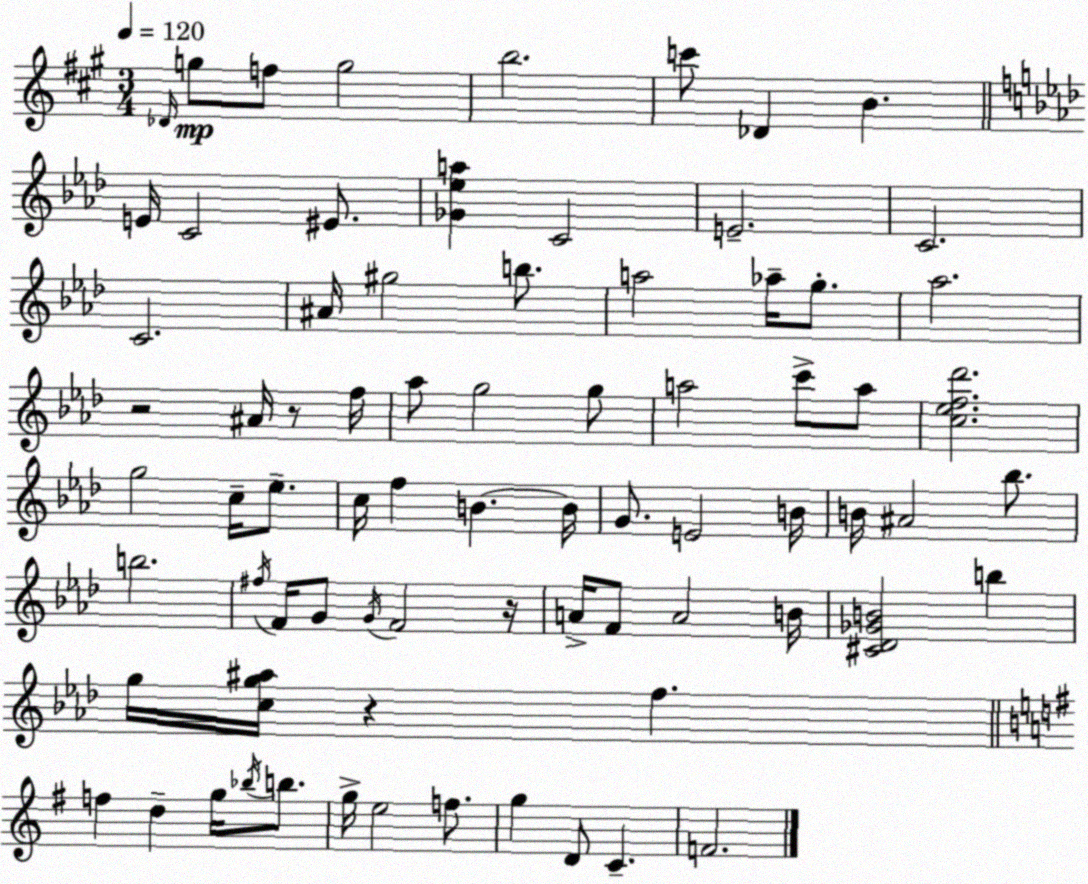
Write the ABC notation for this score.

X:1
T:
M:3/4
L:1/8
Q:1/4=120
K:A
{_D/2} !mp!=g =f =g4 | b6 | =c' _D2 B3 ||
K:Fm
=E/2 C4 ^E3/2 | [_Ge=a]2 C4 | !tenuto!=E6 | C6 |
C6 | ^A/2 ^g4 =b3/2 | =a4 !tenuto!_a/2 .g3/2 | a6 |
z4 ^A/2 z f/2 | a g4 g | =a4 !accent!c' =a | [cefd']6 |
g4 !tenuto!c/2 !tenuto!e3/2 | c/2 f2 =B3- =B/2 | G3/2 =E4 =B/2 | =B/2 ^A4 _b3/2 |
=b6 | {/^f/2} =F/2 G {/G/2} =F4 z/2 | !accent!=A/2 F =A4 =B/2 | [^CD_G=B]4 =b2 |
g/2 [cg^a]/2 z2 f3 ||
K:Em
=f2 !tenuto!d2 g/2 {/_b/2} =b3/2 | !accent!g/2 e4 =f3/2 | g2 D !tenuto!C3 | =F6 |]